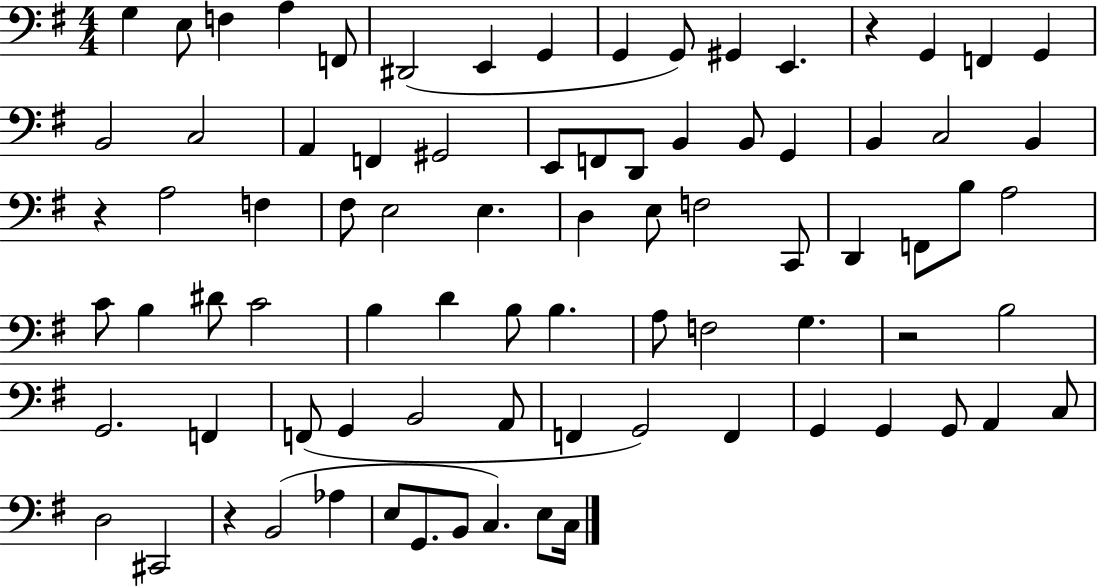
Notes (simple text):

G3/q E3/e F3/q A3/q F2/e D#2/h E2/q G2/q G2/q G2/e G#2/q E2/q. R/q G2/q F2/q G2/q B2/h C3/h A2/q F2/q G#2/h E2/e F2/e D2/e B2/q B2/e G2/q B2/q C3/h B2/q R/q A3/h F3/q F#3/e E3/h E3/q. D3/q E3/e F3/h C2/e D2/q F2/e B3/e A3/h C4/e B3/q D#4/e C4/h B3/q D4/q B3/e B3/q. A3/e F3/h G3/q. R/h B3/h G2/h. F2/q F2/e G2/q B2/h A2/e F2/q G2/h F2/q G2/q G2/q G2/e A2/q C3/e D3/h C#2/h R/q B2/h Ab3/q E3/e G2/e. B2/e C3/q. E3/e C3/s